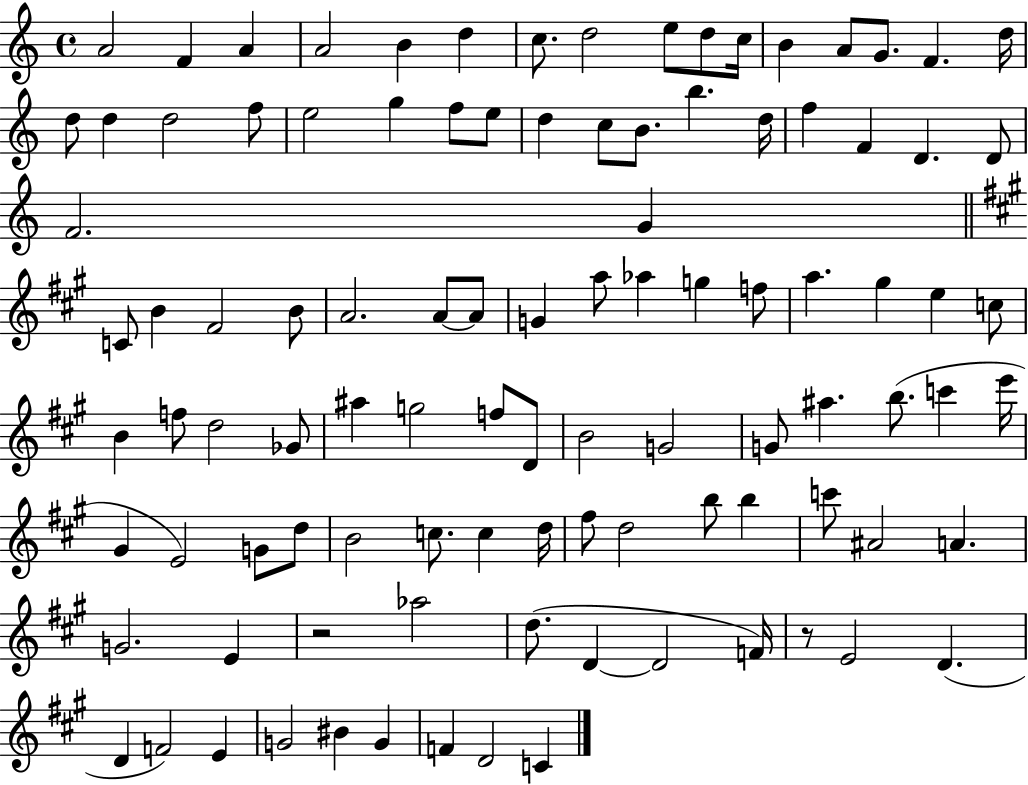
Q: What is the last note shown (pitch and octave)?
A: C4